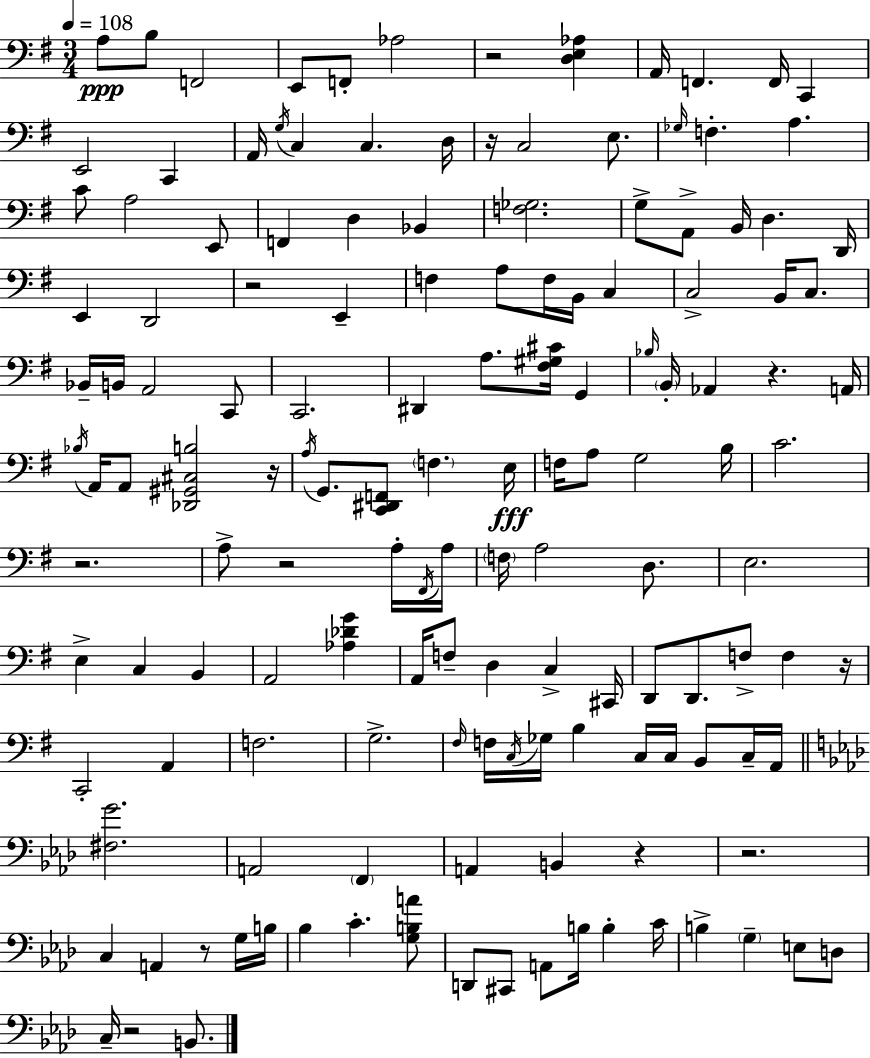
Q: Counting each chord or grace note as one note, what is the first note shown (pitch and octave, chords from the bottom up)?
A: A3